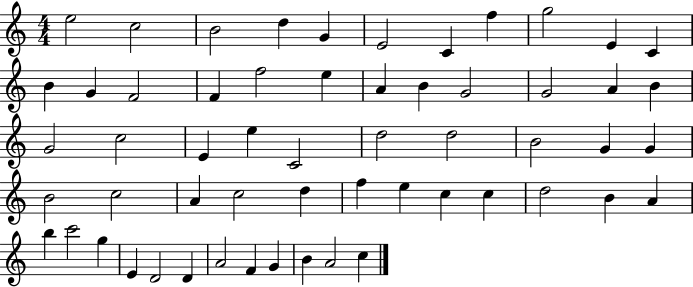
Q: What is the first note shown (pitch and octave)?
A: E5